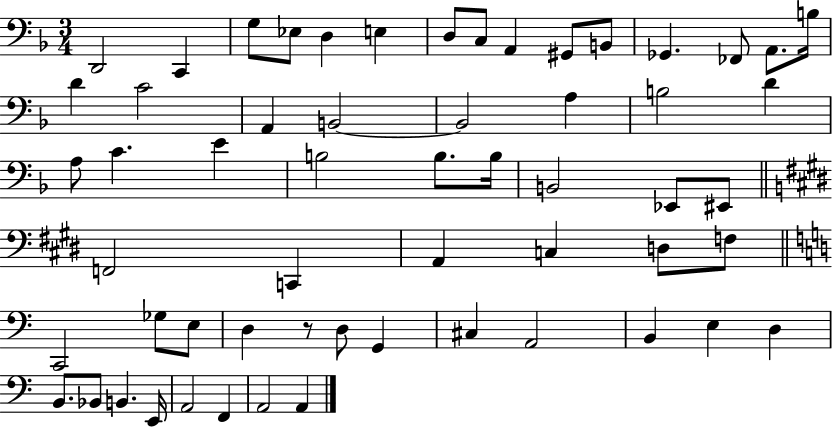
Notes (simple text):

D2/h C2/q G3/e Eb3/e D3/q E3/q D3/e C3/e A2/q G#2/e B2/e Gb2/q. Fb2/e A2/e. B3/s D4/q C4/h A2/q B2/h B2/h A3/q B3/h D4/q A3/e C4/q. E4/q B3/h B3/e. B3/s B2/h Eb2/e E#2/e F2/h C2/q A2/q C3/q D3/e F3/e C2/h Gb3/e E3/e D3/q R/e D3/e G2/q C#3/q A2/h B2/q E3/q D3/q B2/e. Bb2/e B2/q. E2/s A2/h F2/q A2/h A2/q